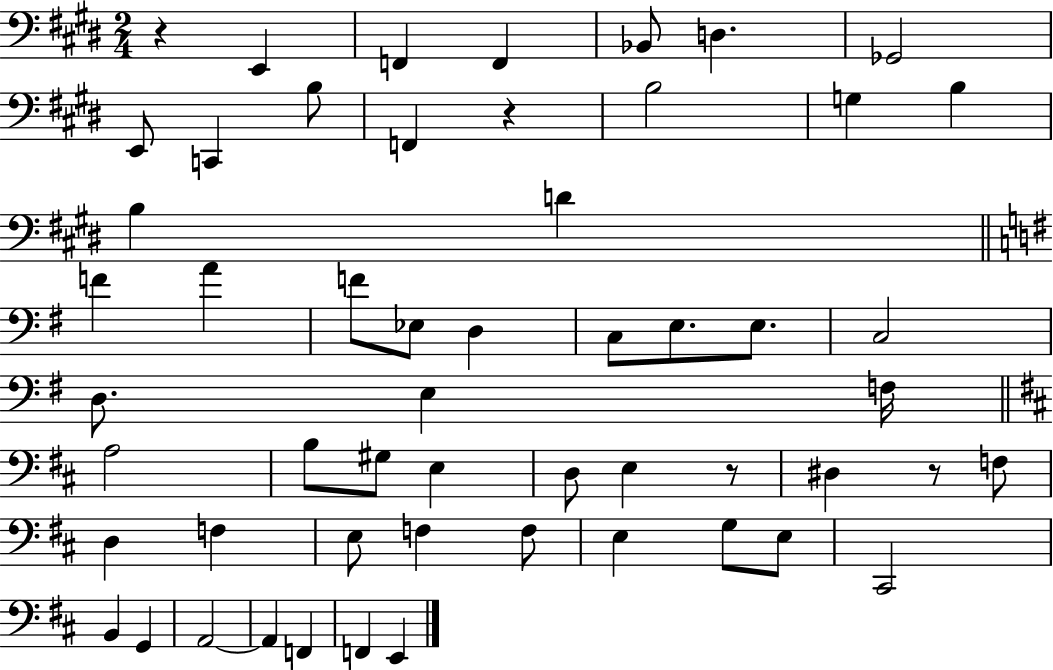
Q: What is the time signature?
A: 2/4